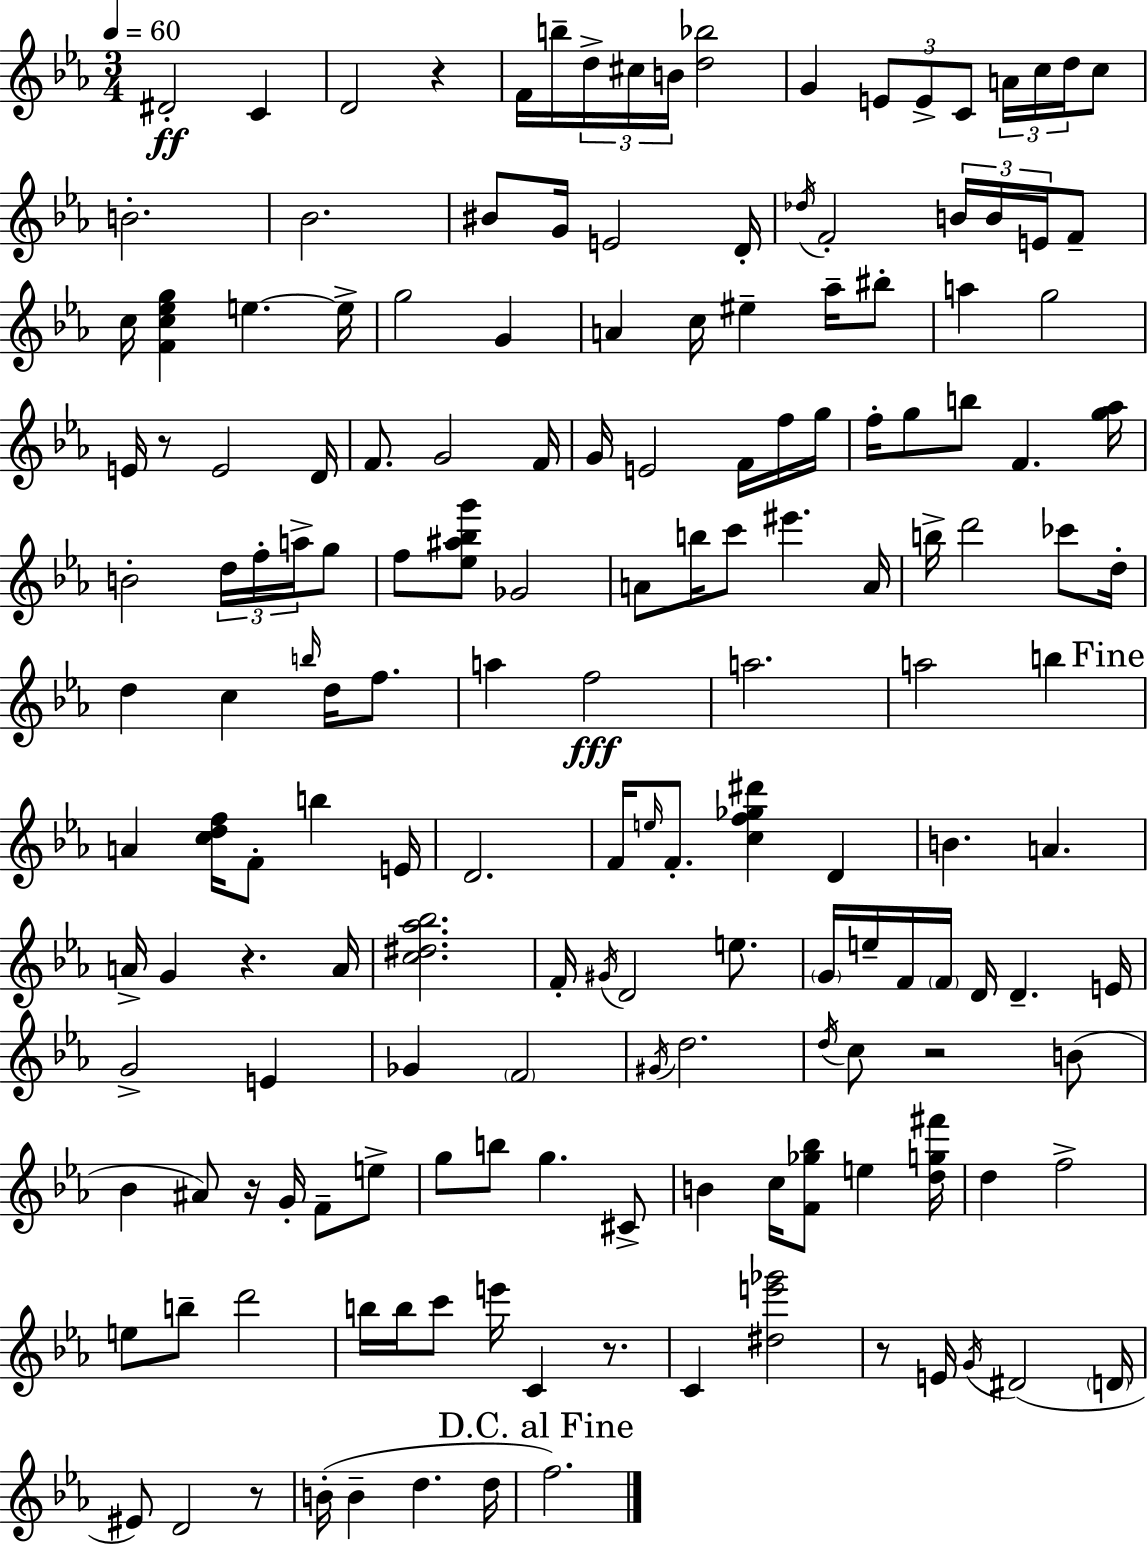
X:1
T:
M:3/4
L:1/8
Q:1/4=60
K:Cm
!ff!.^D4 C2 | D4 z2 | F/2 !tenuto!=b/2 (3!accent!d/2 ^c/2 =B/2 [d_b]4 | G2 (3=E !accent!=E C (3=A/2 c/2 d/2 c |
.=B6 | B6 | ^B G/2 =E4 .D/2 | {/_d/2} .F4 (3=B/2 =B/2 =E/2 !tenuto!F |
c/2 [Fceg]2 =e3- !accent!=e/2 | g4 G2 | =A2 c/2 !tenuto!^e2 !tenuto!_a/2 .^b | =a2 g4 |
=E/2 z =E4 D/2 | F3/2 G4 F/2 | G/2 =E4 F/2 f/2 g/2 | .f/2 g =b F3 [ga]/2 |
.=B4 (3d/2 .f/2 !accent!=a/2 g | f [e^abg'] _G4 | =A =b/2 c' ^e'3 =A/2 | !accent!=b/2 d'4 _c' .d/2 |
d2 c2 {=b/2} d/2 f3/2 | =a2 !fff!f4 | =a6 | =a4 =b2 "^Fine"|
=A2 [cdf]/2 .F =b2 =E/2 | D6 | F/2 {=e/2} .F3/2 [cf_g^d']2 =D2 | =B3 =A3 |
!accent!=A/2 G2 z3 =A/2 | [c^dab]6 | .F/2 {/^G/2} D4 =e3/2 | G/2 !tenuto!=e/2 F/2 F/2 D/2 !tenuto!D3 =E/2 |
!accent!G4 =E2 | _G2 F4 | {/^G/2} d6 | {/d/2} c z4 (=B |
B2 ^A) z/2 .G/2 !tenuto!F !accent!=e | g =b g3 !accent!^C | =B2 c/2 [F_g_b] =e2 [d=g^f']/2 | d2 !accent!f4 |
=e !tenuto!=b d'4 | =b/2 =b/2 c' =e'/2 C2 z3/2 | C2 [^d=e'_g']4 | z =E/2 {/G/2} (^D4 =D/2 |
^E) D4 z | (.=B/2 !tenuto!=B2 d3 d/2 | f6) "^D.C. al Fine"|]